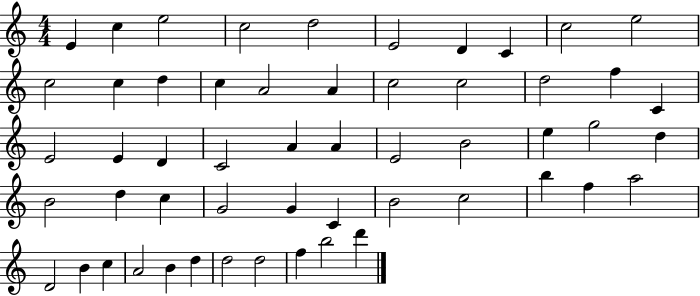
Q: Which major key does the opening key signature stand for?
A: C major